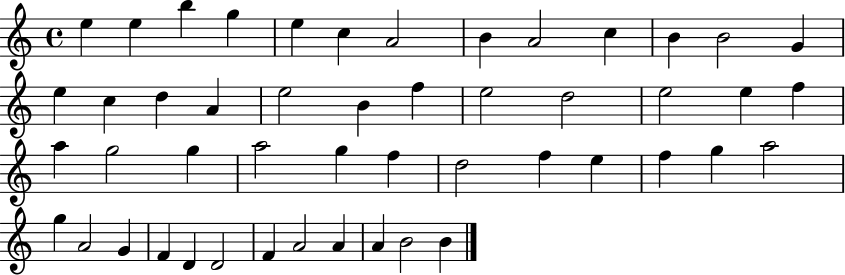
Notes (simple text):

E5/q E5/q B5/q G5/q E5/q C5/q A4/h B4/q A4/h C5/q B4/q B4/h G4/q E5/q C5/q D5/q A4/q E5/h B4/q F5/q E5/h D5/h E5/h E5/q F5/q A5/q G5/h G5/q A5/h G5/q F5/q D5/h F5/q E5/q F5/q G5/q A5/h G5/q A4/h G4/q F4/q D4/q D4/h F4/q A4/h A4/q A4/q B4/h B4/q